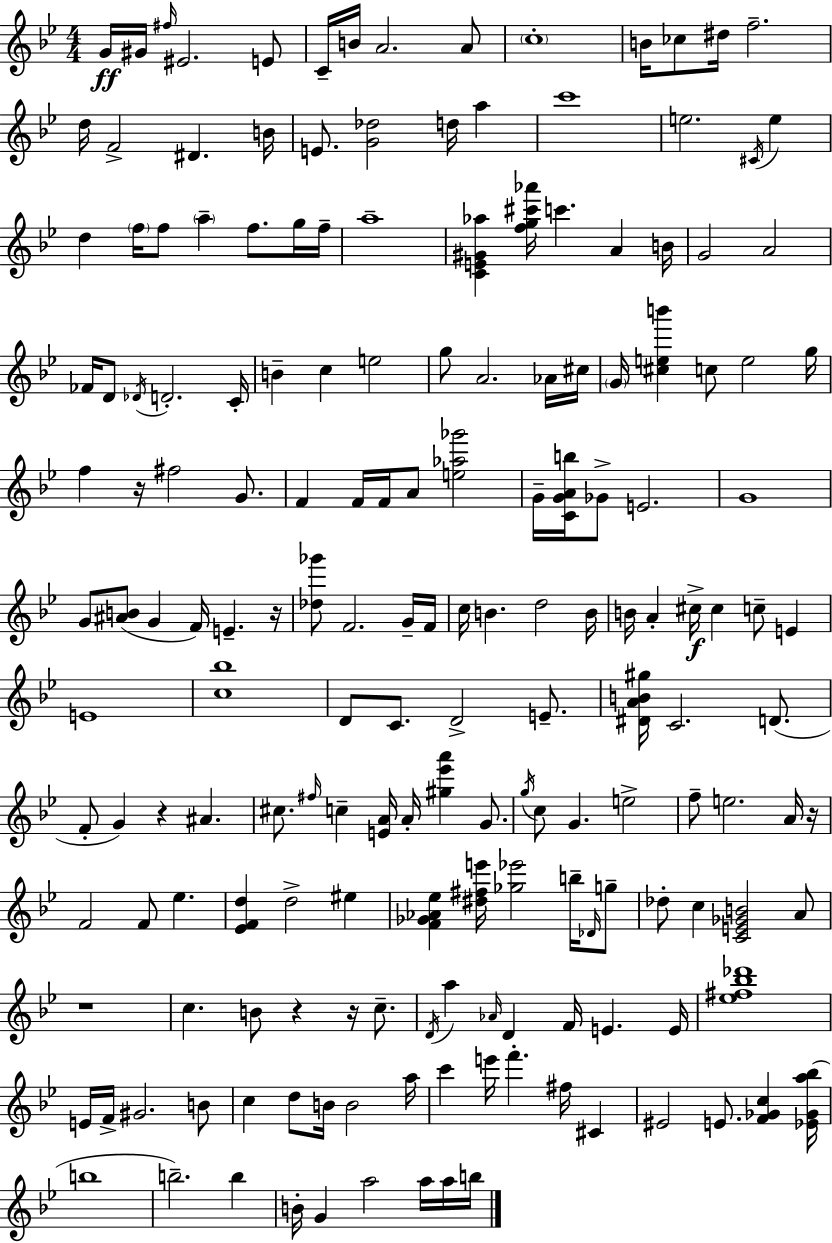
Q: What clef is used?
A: treble